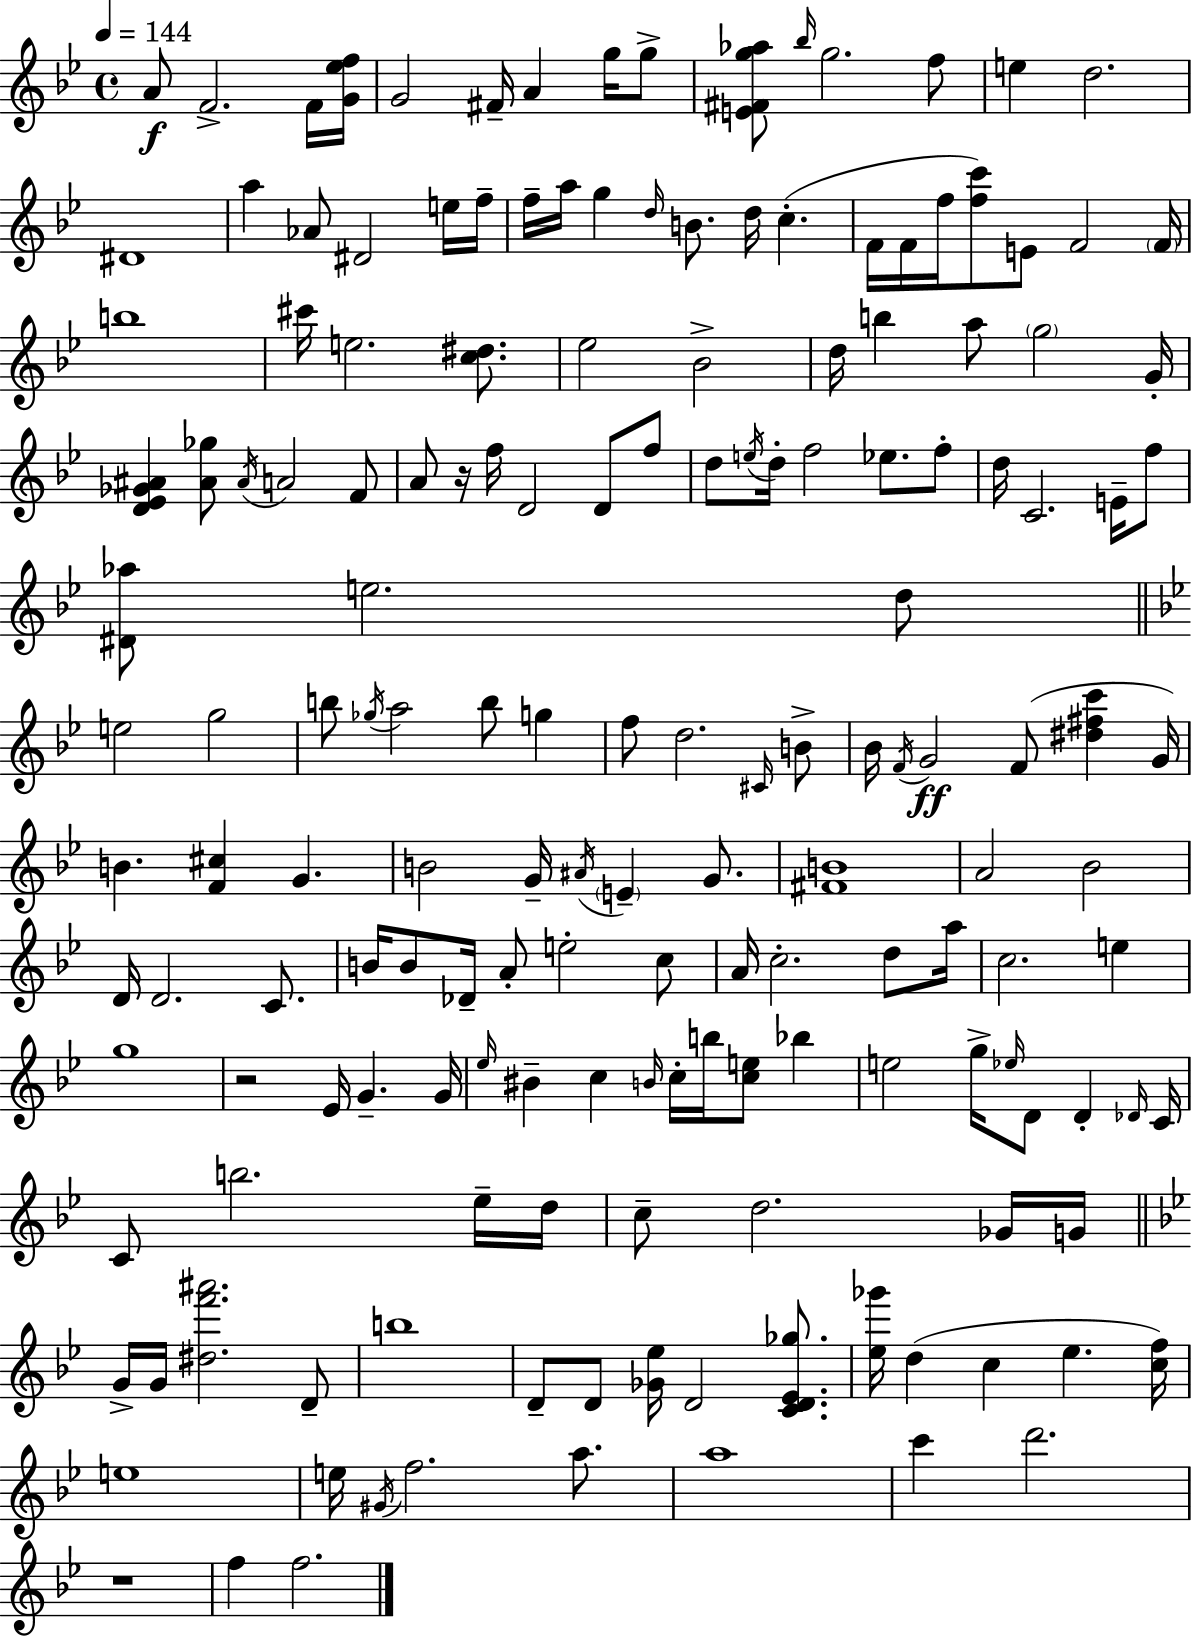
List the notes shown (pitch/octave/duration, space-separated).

A4/e F4/h. F4/s [G4,Eb5,F5]/s G4/h F#4/s A4/q G5/s G5/e [E4,F#4,G5,Ab5]/e {Bb5/s} G5/h. F5/e E5/q D5/h. D#4/w A5/q Ab4/e D#4/h E5/s F5/s F5/s A5/s G5/q {D5/s} B4/e. D5/s C5/q. F4/s F4/s F5/s [F5,C6]/e E4/e F4/h F4/s B5/w C#6/s E5/h. [C5,D#5]/e. Eb5/h Bb4/h D5/s B5/q A5/e G5/h G4/s [D4,Eb4,Gb4,A#4]/q [A#4,Gb5]/e {A#4/s} A4/h F4/e A4/e R/s F5/s D4/h D4/e F5/e D5/e {E5/s} D5/s F5/h Eb5/e. F5/e D5/s C4/h. E4/s F5/e [D#4,Ab5]/e E5/h. D5/e E5/h G5/h B5/e {Gb5/s} A5/h B5/e G5/q F5/e D5/h. {C#4/s} B4/e Bb4/s {F4/s} G4/h F4/e [D#5,F#5,C6]/q G4/s B4/q. [F4,C#5]/q G4/q. B4/h G4/s {A#4/s} E4/q G4/e. [F#4,B4]/w A4/h Bb4/h D4/s D4/h. C4/e. B4/s B4/e Db4/s A4/e E5/h C5/e A4/s C5/h. D5/e A5/s C5/h. E5/q G5/w R/h Eb4/s G4/q. G4/s {Eb5/s} B#4/q C5/q {B4/s} C5/s B5/s [C5,E5]/e Bb5/q E5/h G5/s {Eb5/s} D4/e D4/q {Db4/s} C4/s C4/e B5/h. Eb5/s D5/s C5/e D5/h. Gb4/s G4/s G4/s G4/s [D#5,F6,A#6]/h. D4/e B5/w D4/e D4/e [Gb4,Eb5]/s D4/h [C4,D4,Eb4,Gb5]/e. [Eb5,Gb6]/s D5/q C5/q Eb5/q. [C5,F5]/s E5/w E5/s {G#4/s} F5/h. A5/e. A5/w C6/q D6/h. R/w F5/q F5/h.